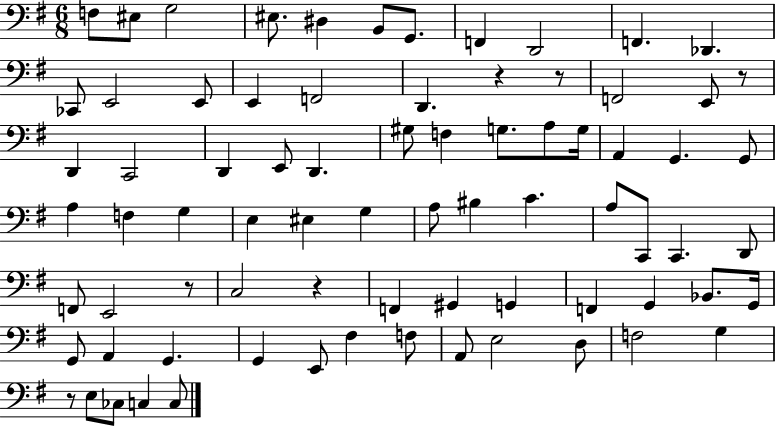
{
  \clef bass
  \numericTimeSignature
  \time 6/8
  \key g \major
  f8 eis8 g2 | eis8. dis4 b,8 g,8. | f,4 d,2 | f,4. des,4. | \break ces,8 e,2 e,8 | e,4 f,2 | d,4. r4 r8 | f,2 e,8 r8 | \break d,4 c,2 | d,4 e,8 d,4. | gis8 f4 g8. a8 g16 | a,4 g,4. g,8 | \break a4 f4 g4 | e4 eis4 g4 | a8 bis4 c'4. | a8 c,8 c,4. d,8 | \break f,8 e,2 r8 | c2 r4 | f,4 gis,4 g,4 | f,4 g,4 bes,8. g,16 | \break g,8 a,4 g,4. | g,4 e,8 fis4 f8 | a,8 e2 d8 | f2 g4 | \break r8 e8 ces8 c4 c8 | \bar "|."
}